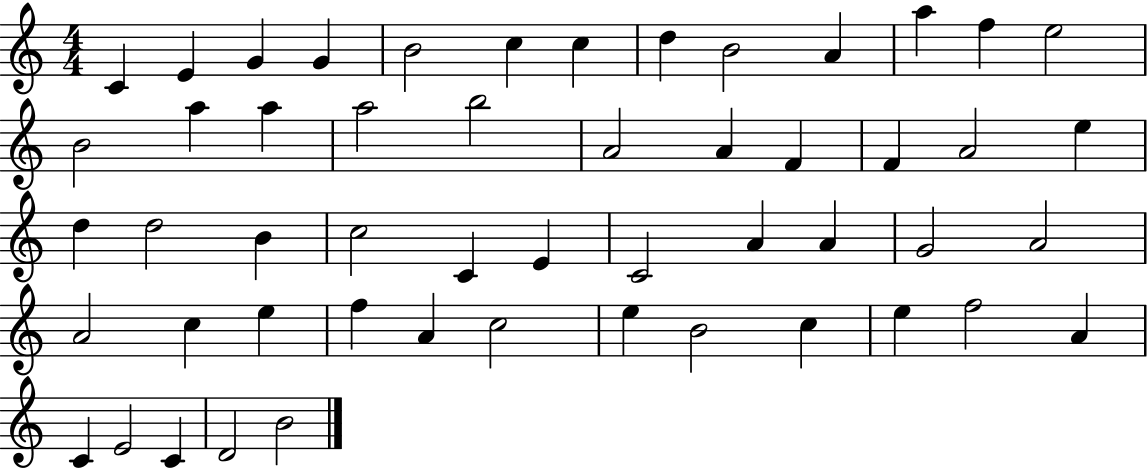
X:1
T:
M:4/4
L:1/8
K:C
C2 E2 G2 G2 | B4 c2 c2 | d2 B4 A2 | a2 f2 e4 |
B4 a2 a2 | a4 b4 | A4 A2 F2 | F2 A4 e2 |
d2 d4 B2 | c4 C2 E2 | C4 A2 A2 | G4 A4 |
A4 c2 e2 | f2 A2 c4 | e2 B4 c2 | e2 f4 A2 |
C2 E4 C2 | D4 B4 |]